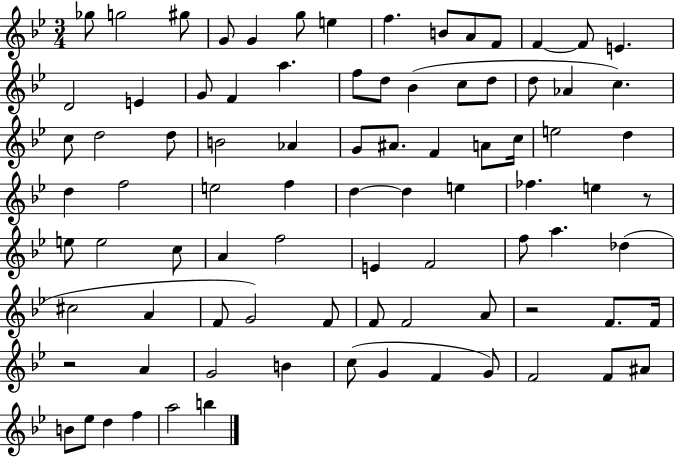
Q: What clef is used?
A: treble